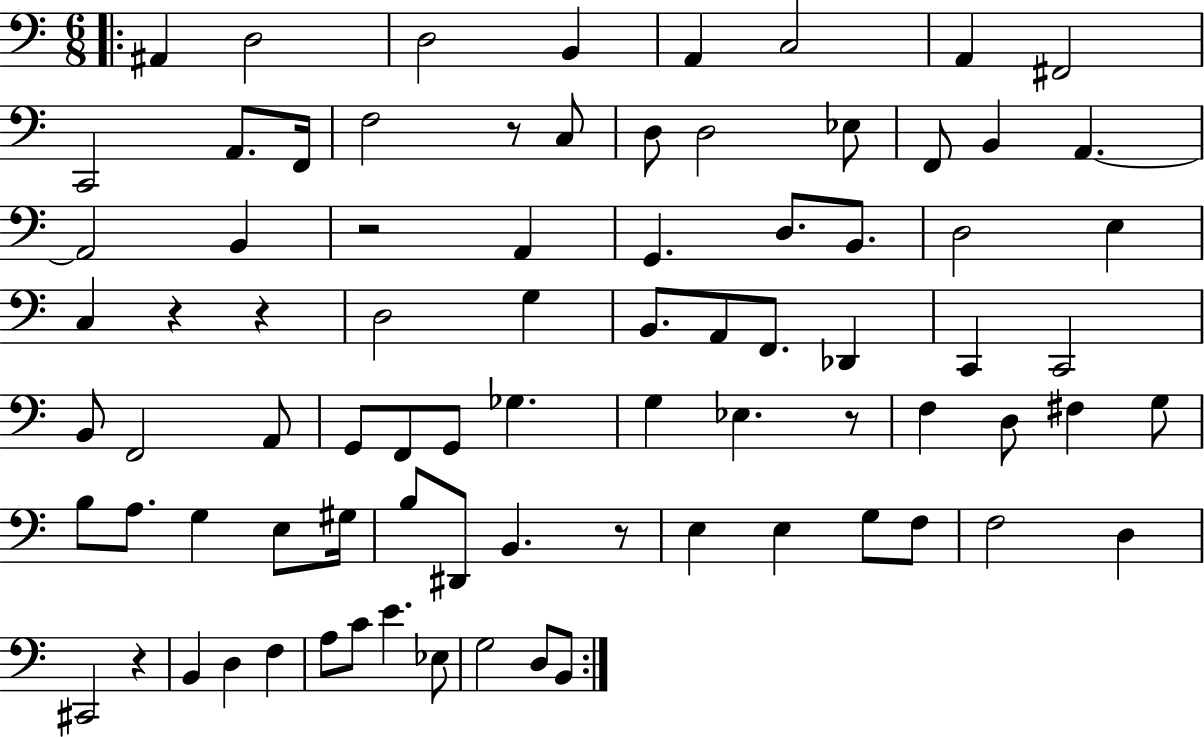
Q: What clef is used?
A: bass